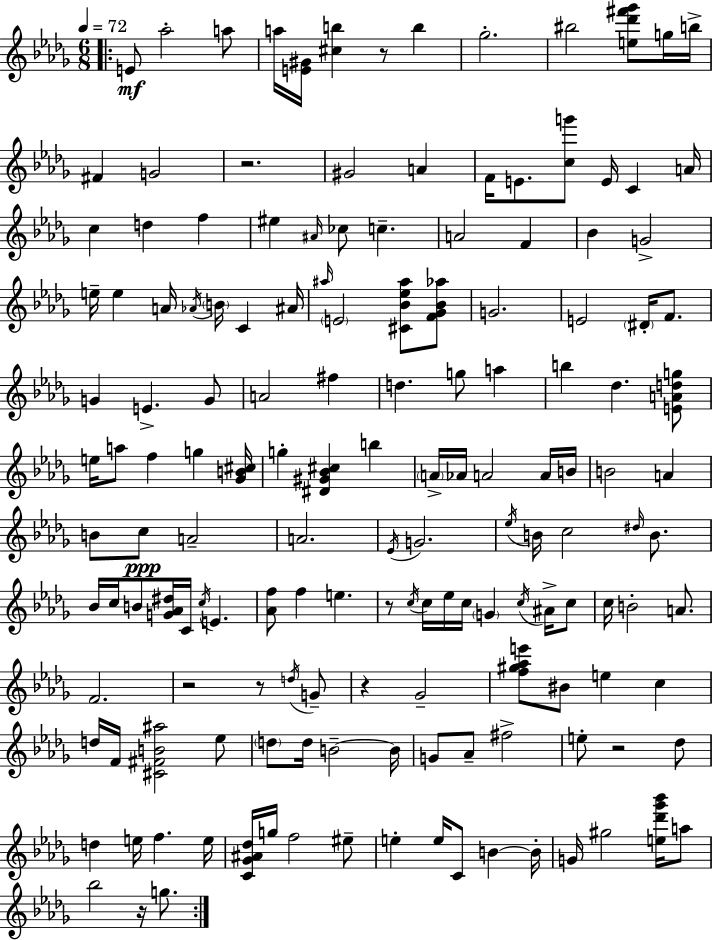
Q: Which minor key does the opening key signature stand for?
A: Bb minor